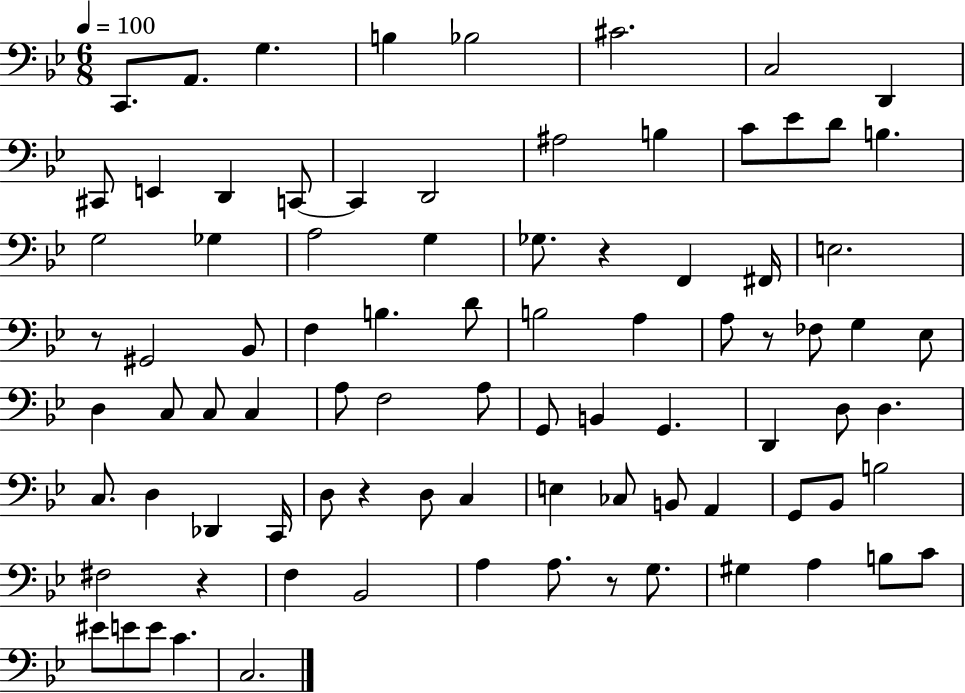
C2/e. A2/e. G3/q. B3/q Bb3/h C#4/h. C3/h D2/q C#2/e E2/q D2/q C2/e C2/q D2/h A#3/h B3/q C4/e Eb4/e D4/e B3/q. G3/h Gb3/q A3/h G3/q Gb3/e. R/q F2/q F#2/s E3/h. R/e G#2/h Bb2/e F3/q B3/q. D4/e B3/h A3/q A3/e R/e Fb3/e G3/q Eb3/e D3/q C3/e C3/e C3/q A3/e F3/h A3/e G2/e B2/q G2/q. D2/q D3/e D3/q. C3/e. D3/q Db2/q C2/s D3/e R/q D3/e C3/q E3/q Cb3/e B2/e A2/q G2/e Bb2/e B3/h F#3/h R/q F3/q Bb2/h A3/q A3/e. R/e G3/e. G#3/q A3/q B3/e C4/e E#4/e E4/e E4/e C4/q. C3/h.